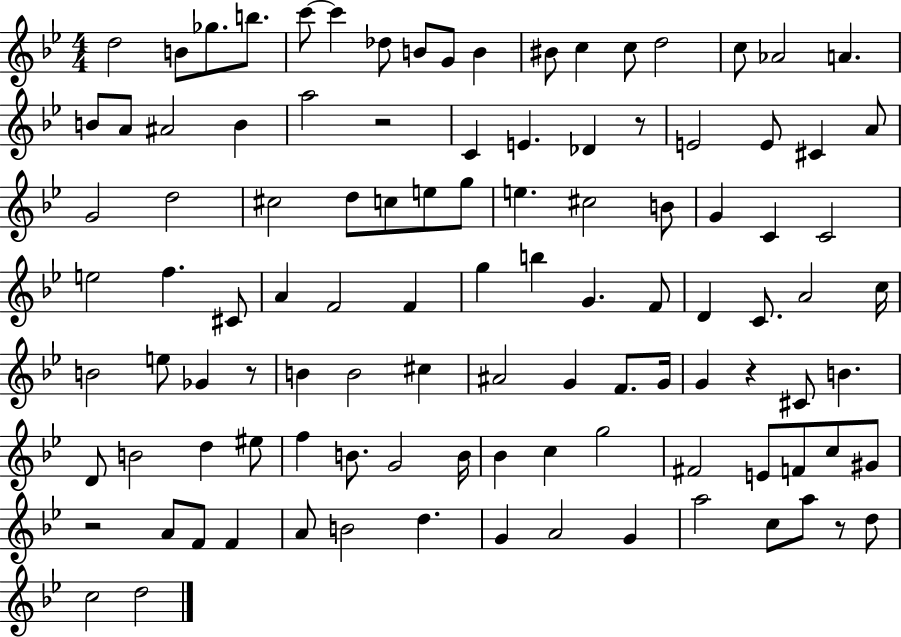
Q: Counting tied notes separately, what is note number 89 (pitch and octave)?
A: A4